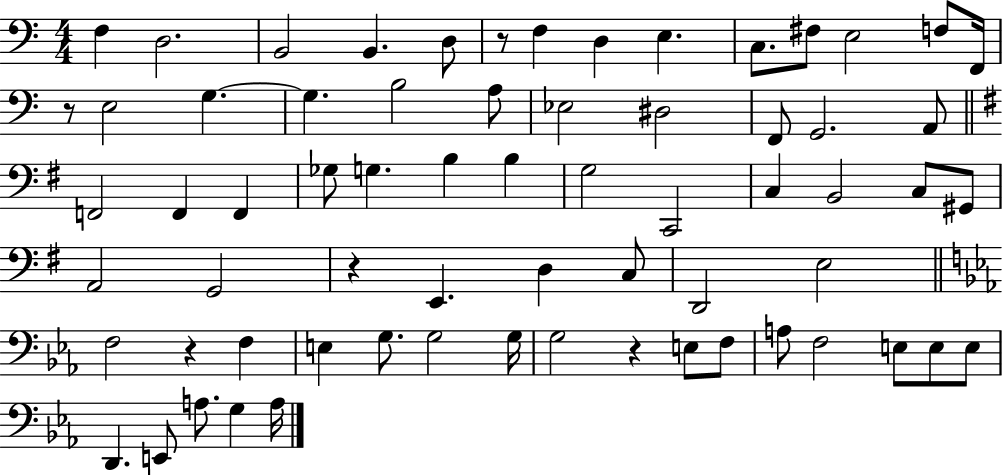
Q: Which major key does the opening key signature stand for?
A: C major